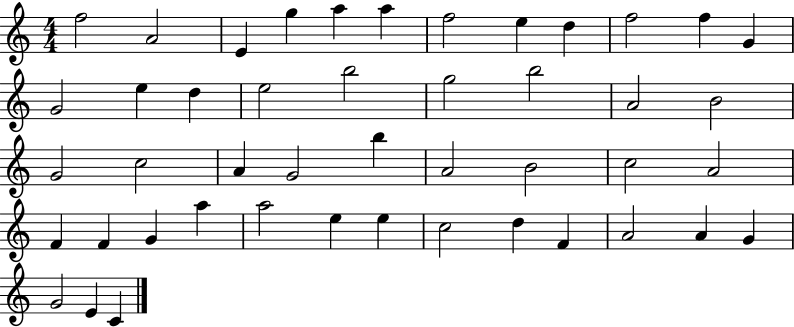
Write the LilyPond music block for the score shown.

{
  \clef treble
  \numericTimeSignature
  \time 4/4
  \key c \major
  f''2 a'2 | e'4 g''4 a''4 a''4 | f''2 e''4 d''4 | f''2 f''4 g'4 | \break g'2 e''4 d''4 | e''2 b''2 | g''2 b''2 | a'2 b'2 | \break g'2 c''2 | a'4 g'2 b''4 | a'2 b'2 | c''2 a'2 | \break f'4 f'4 g'4 a''4 | a''2 e''4 e''4 | c''2 d''4 f'4 | a'2 a'4 g'4 | \break g'2 e'4 c'4 | \bar "|."
}